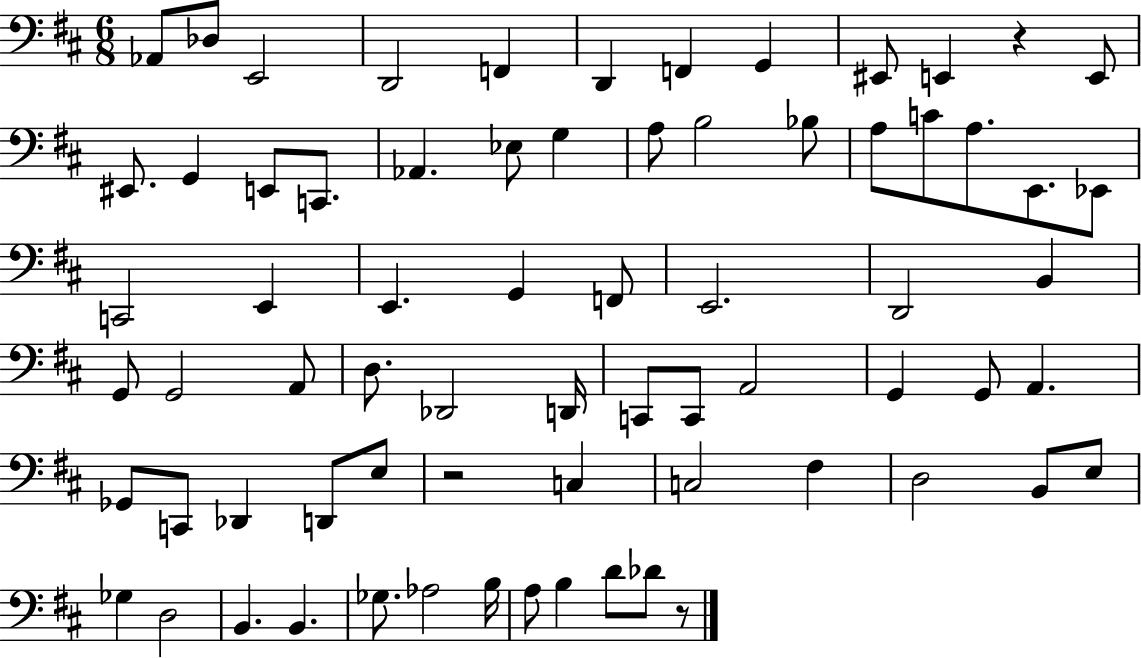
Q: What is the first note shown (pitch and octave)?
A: Ab2